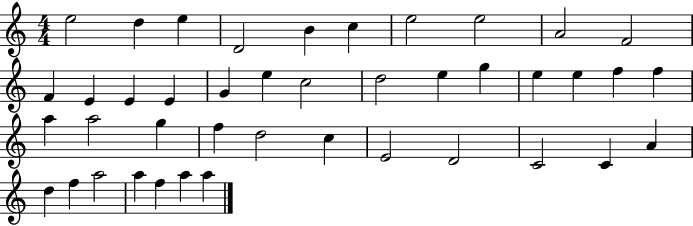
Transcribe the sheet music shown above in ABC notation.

X:1
T:
M:4/4
L:1/8
K:C
e4 d2 e2 | D4 B2 c2 | e4 e4 | A4 F4 |
F2 E2 E2 E2 | G2 e2 c4 | d4 e2 g2 | e2 e2 f2 f2 |
a2 a4 g2 | f2 d4 c2 | E4 D4 | C4 C2 A2 |
d2 f2 a4 | a2 f2 a2 a2 |]